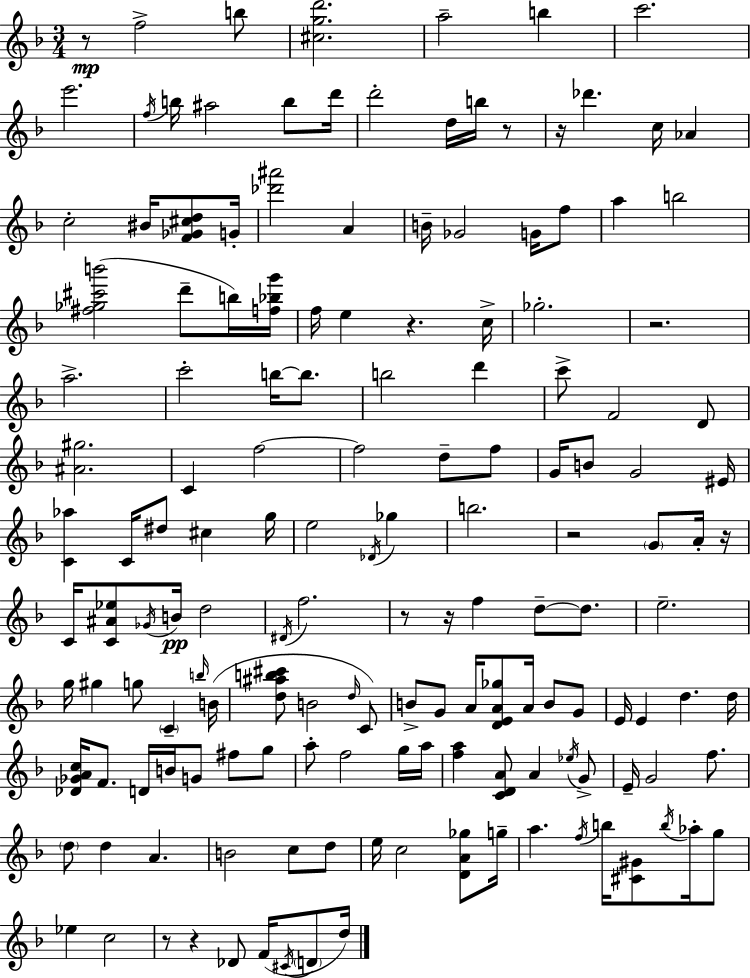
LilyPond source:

{
  \clef treble
  \numericTimeSignature
  \time 3/4
  \key f \major
  r8\mp f''2-> b''8 | <cis'' g'' d'''>2. | a''2-- b''4 | c'''2. | \break e'''2. | \acciaccatura { f''16 } b''16 ais''2 b''8 d'''16 | d'''2-. d''16 b''16 r8 | r16 des'''4. c''16 aes'4 | \break c''2-. bis'16 <f' ges' cis'' d''>8 g'16-. | <des''' ais'''>2 a'4 | b'16-- ges'2 g'16 f''8 | a''4 b''2 | \break <fis'' ges'' cis''' b'''>2( d'''8-- b''16) <f'' bes'' g'''>16 | f''16 e''4 r4. c''16-> | ges''2.-. | r2. | \break a''2.-> | c'''2-. b''16~ b''8. | b''2 d'''4 | c'''8-> f'2 d'8 | \break <ais' gis''>2. | c'4 f''2~ | f''2 d''8-- f''8 | g'16 b'8 g'2 eis'16 | \break <c' aes''>4 c'16 dis''8 cis''4 g''16 | e''2 \acciaccatura { des'16 } ges''4 | b''2. | r2 \parenthesize g'8 a'16-. r16 | \break c'16 <c' ais' ees''>8 \acciaccatura { ges'16 }\pp b'16 d''2 | \acciaccatura { dis'16 } f''2. | r8 r16 f''4 d''8--~ d''8. | e''2.-- | \break g''16 gis''4 g''8 \parenthesize c'4-- \grace { b''16 } b'16( | <d'' ais'' b'' cis'''>8 b'2 \grace { d''16 } c'8) | b'8-> g'8 a'16 <d' e' a' ges''>8 a'16 b'8 g'8 | e'16 e'4 d''4. d''16 | \break <des' ges' a' c''>16 f'8. d'16 b'16 g'8 fis''8 g''8 | a''8-. f''2 g''16 a''16 | <f'' a''>4 <c' d' a'>8 a'4 \acciaccatura { ees''16 } g'8-> | e'16-- g'2 f''8. | \break \parenthesize d''8 d''4 a'4. | b'2 c''8 d''8 | e''16 c''2 <d' a' ges''>8 g''16-- | a''4. \acciaccatura { f''16 } b''16 <cis' gis'>8 \acciaccatura { b''16 } aes''16-. g''8 | \break ees''4 c''2 | r8 r4 des'8 f'16( \acciaccatura { cis'16 } \parenthesize d'8 d''16) | \bar "|."
}